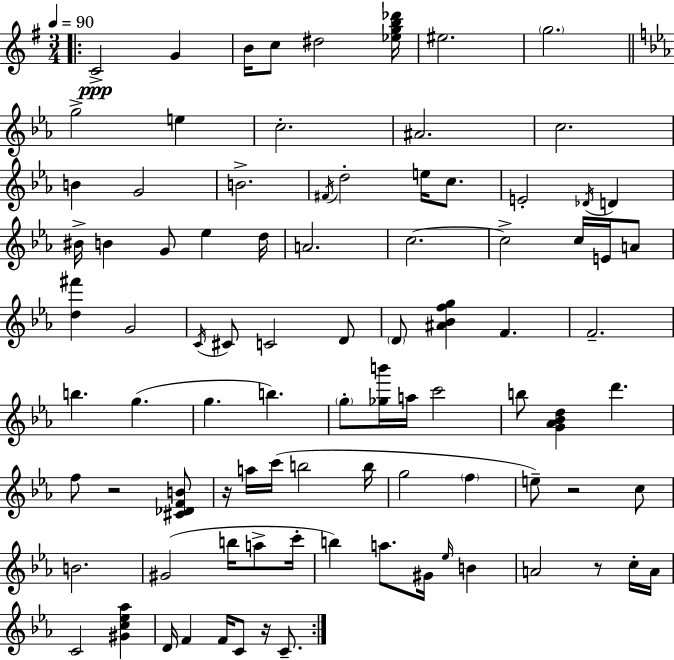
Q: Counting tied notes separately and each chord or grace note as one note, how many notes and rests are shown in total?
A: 90